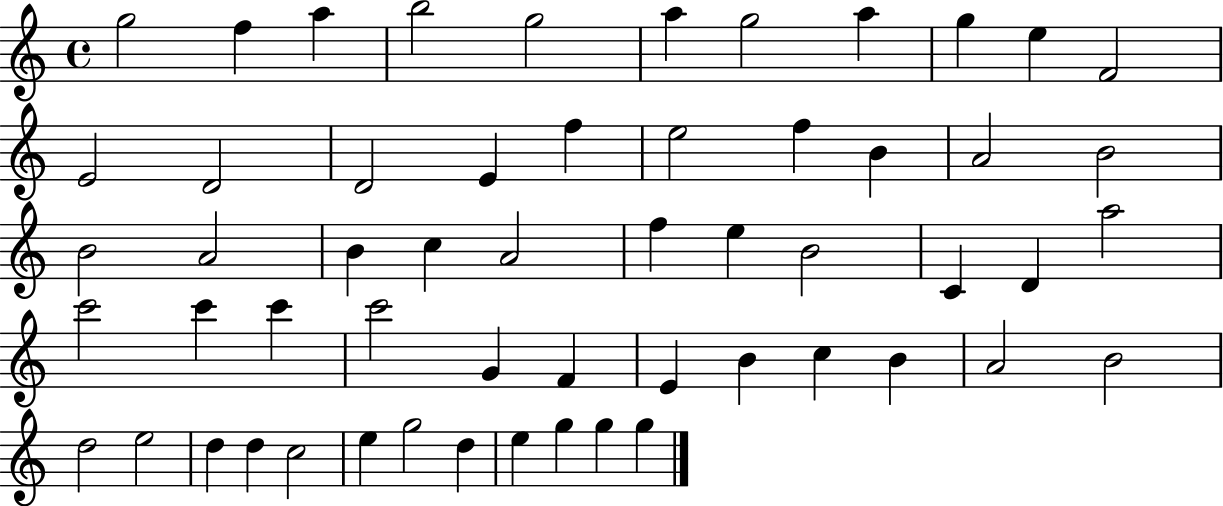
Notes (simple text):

G5/h F5/q A5/q B5/h G5/h A5/q G5/h A5/q G5/q E5/q F4/h E4/h D4/h D4/h E4/q F5/q E5/h F5/q B4/q A4/h B4/h B4/h A4/h B4/q C5/q A4/h F5/q E5/q B4/h C4/q D4/q A5/h C6/h C6/q C6/q C6/h G4/q F4/q E4/q B4/q C5/q B4/q A4/h B4/h D5/h E5/h D5/q D5/q C5/h E5/q G5/h D5/q E5/q G5/q G5/q G5/q